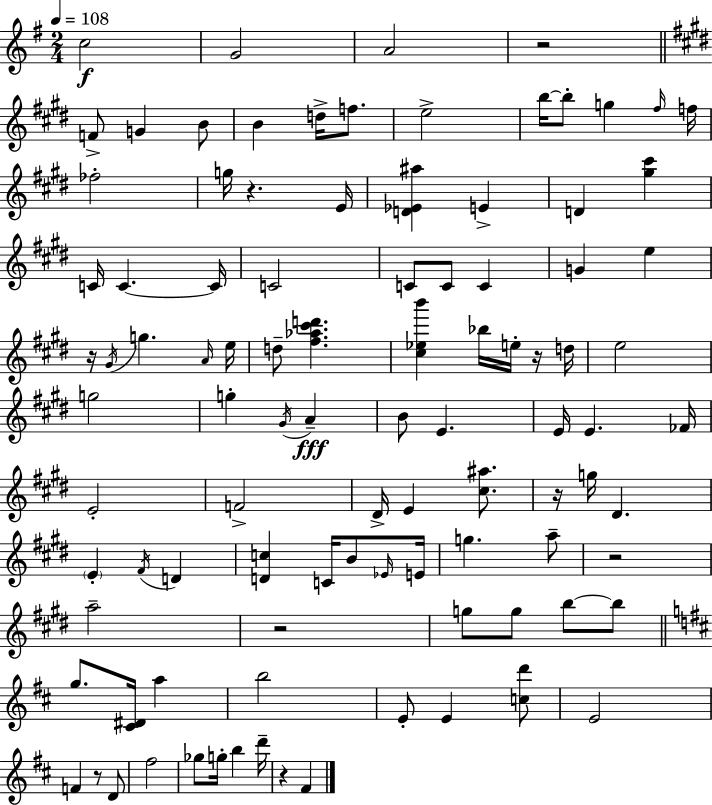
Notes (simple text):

C5/h G4/h A4/h R/h F4/e G4/q B4/e B4/q D5/s F5/e. E5/h B5/s B5/e G5/q {F#5/s} F5/s Fb5/h G5/s R/q. E4/s [D4,Eb4,A#5]/q E4/q D4/q [G#5,C#6]/q C4/s C4/q. C4/s C4/h C4/e C4/e C4/q G4/q E5/q R/s {G#4/s} G5/q. {A4/s} E5/s D5/e [F#5,Ab5,C#6,D6]/q. [C#5,Eb5,B6]/q Bb5/s E5/s R/s D5/s E5/h G5/h G5/q {G#4/s} A4/q B4/e E4/q. E4/s E4/q. Fb4/s E4/h F4/h D#4/s E4/q [C#5,A#5]/e. R/s G5/s D#4/q. E4/q {F#4/s} D4/q [D4,C5]/q C4/s B4/e {Eb4/s} E4/s G5/q. A5/e R/h A5/h R/h G5/e G5/e B5/e B5/e G5/e. [C#4,D#4]/s A5/q B5/h E4/e E4/q [C5,D6]/e E4/h F4/q R/e D4/e F#5/h Gb5/e G5/s B5/q D6/s R/q F#4/q